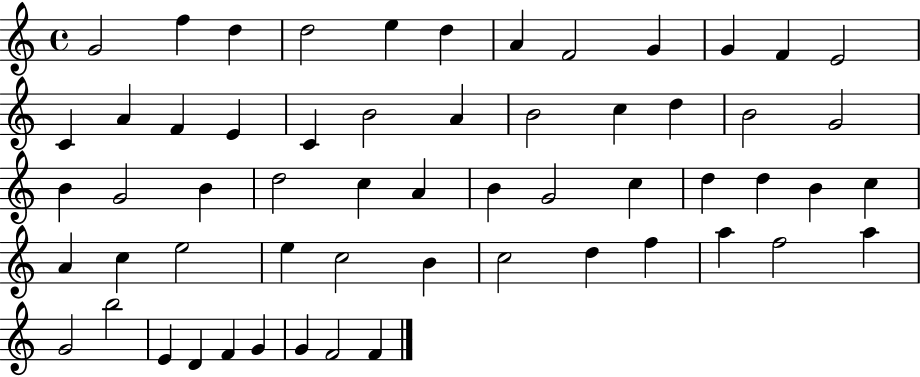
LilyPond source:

{
  \clef treble
  \time 4/4
  \defaultTimeSignature
  \key c \major
  g'2 f''4 d''4 | d''2 e''4 d''4 | a'4 f'2 g'4 | g'4 f'4 e'2 | \break c'4 a'4 f'4 e'4 | c'4 b'2 a'4 | b'2 c''4 d''4 | b'2 g'2 | \break b'4 g'2 b'4 | d''2 c''4 a'4 | b'4 g'2 c''4 | d''4 d''4 b'4 c''4 | \break a'4 c''4 e''2 | e''4 c''2 b'4 | c''2 d''4 f''4 | a''4 f''2 a''4 | \break g'2 b''2 | e'4 d'4 f'4 g'4 | g'4 f'2 f'4 | \bar "|."
}